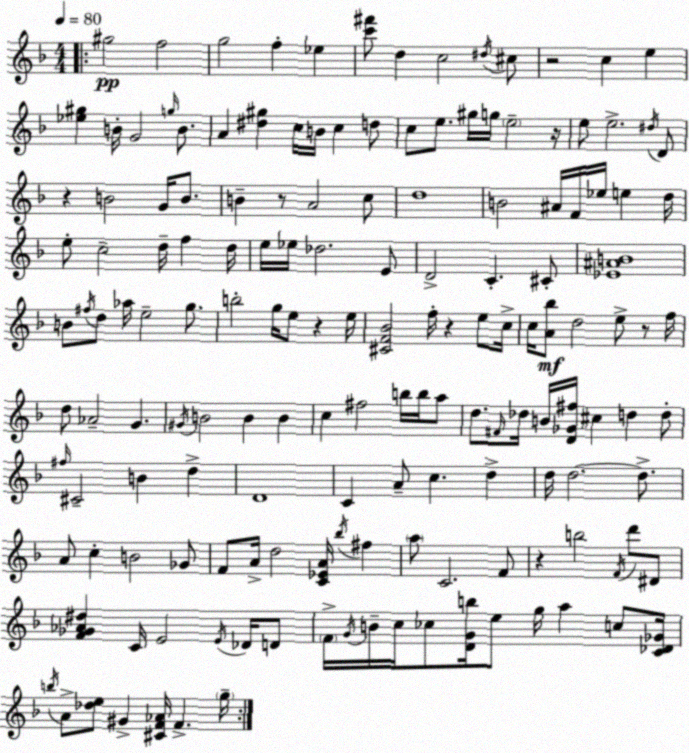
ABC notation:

X:1
T:
M:4/4
L:1/8
Q:1/4=80
K:F
|: !pp!^g4 f4 | g4 .f2 _e2 | [c'^f'] d2 c4 {/^d/2} ^c | z4 c2 e2 |
[_e^g]2 .=B/2 =G4 {=g/2} =B3/2 | A2 [^d^g]2 c/2 =B/2 c2 =d | c e3/2 ^g/2 =g/2 !tenuto!e4 z/2 | e !accent!e6 {/^d/2} =D |
z2 =B4 G/2 =B3/2 | !tenuto!=B2 z A4 c | d8 | =B4 ^A/2 F/2 _e/2 =e2 d/2 |
.e !tenuto!c4 !tenuto!d/2 f2 d/2 | e/2 _e/2 _d6 =E | !accent!D4 .C3 .^C | [_E^A=B]8 |
=B {/^f/2} d _a/2 !tenuto!e4 g3/2 | .=b4 g/2 e z2 e/2 | [^CFB]4 .f/2 z2 e !accent!=c/2 | c/2 !mf![Ab] d4 !accent!e z f/2 |
d !tenuto!_A4 G3 | {/^G/2} =B4 =B2 =B2 | c2 ^f4 =b/2 =b/2 a | d3/2 {^F/2} _d/2 =B/2 [=D_G^f]/2 ^c2 =d2 .=d |
{^f/2} !tenuto!^C4 =B2 !accent!d2 | D8 | C2 !tenuto!A c3 !accent!d2 | d/2 d6- !accent!d3/2 |
A .c2 =B4 _G | F !accent!A/2 d4 [C_EA]/2 {/b/2} ^f2 | a C6 F | z2 =b4 {/F/2} d' ^D |
[F_G_A^d]2 C/2 E4 {/E/2} _D/2 =D | !accent!F/2 {/G/2} !tenuto!=B/2 c/2 _c [DG=b]/2 e g/2 a2 =c [=C_D_G]/2 | {/=b/2} !accent!A [_de] !accent!^G2 [^CF_A]/2 !accent!F3 !tenuto!=g/2 :|